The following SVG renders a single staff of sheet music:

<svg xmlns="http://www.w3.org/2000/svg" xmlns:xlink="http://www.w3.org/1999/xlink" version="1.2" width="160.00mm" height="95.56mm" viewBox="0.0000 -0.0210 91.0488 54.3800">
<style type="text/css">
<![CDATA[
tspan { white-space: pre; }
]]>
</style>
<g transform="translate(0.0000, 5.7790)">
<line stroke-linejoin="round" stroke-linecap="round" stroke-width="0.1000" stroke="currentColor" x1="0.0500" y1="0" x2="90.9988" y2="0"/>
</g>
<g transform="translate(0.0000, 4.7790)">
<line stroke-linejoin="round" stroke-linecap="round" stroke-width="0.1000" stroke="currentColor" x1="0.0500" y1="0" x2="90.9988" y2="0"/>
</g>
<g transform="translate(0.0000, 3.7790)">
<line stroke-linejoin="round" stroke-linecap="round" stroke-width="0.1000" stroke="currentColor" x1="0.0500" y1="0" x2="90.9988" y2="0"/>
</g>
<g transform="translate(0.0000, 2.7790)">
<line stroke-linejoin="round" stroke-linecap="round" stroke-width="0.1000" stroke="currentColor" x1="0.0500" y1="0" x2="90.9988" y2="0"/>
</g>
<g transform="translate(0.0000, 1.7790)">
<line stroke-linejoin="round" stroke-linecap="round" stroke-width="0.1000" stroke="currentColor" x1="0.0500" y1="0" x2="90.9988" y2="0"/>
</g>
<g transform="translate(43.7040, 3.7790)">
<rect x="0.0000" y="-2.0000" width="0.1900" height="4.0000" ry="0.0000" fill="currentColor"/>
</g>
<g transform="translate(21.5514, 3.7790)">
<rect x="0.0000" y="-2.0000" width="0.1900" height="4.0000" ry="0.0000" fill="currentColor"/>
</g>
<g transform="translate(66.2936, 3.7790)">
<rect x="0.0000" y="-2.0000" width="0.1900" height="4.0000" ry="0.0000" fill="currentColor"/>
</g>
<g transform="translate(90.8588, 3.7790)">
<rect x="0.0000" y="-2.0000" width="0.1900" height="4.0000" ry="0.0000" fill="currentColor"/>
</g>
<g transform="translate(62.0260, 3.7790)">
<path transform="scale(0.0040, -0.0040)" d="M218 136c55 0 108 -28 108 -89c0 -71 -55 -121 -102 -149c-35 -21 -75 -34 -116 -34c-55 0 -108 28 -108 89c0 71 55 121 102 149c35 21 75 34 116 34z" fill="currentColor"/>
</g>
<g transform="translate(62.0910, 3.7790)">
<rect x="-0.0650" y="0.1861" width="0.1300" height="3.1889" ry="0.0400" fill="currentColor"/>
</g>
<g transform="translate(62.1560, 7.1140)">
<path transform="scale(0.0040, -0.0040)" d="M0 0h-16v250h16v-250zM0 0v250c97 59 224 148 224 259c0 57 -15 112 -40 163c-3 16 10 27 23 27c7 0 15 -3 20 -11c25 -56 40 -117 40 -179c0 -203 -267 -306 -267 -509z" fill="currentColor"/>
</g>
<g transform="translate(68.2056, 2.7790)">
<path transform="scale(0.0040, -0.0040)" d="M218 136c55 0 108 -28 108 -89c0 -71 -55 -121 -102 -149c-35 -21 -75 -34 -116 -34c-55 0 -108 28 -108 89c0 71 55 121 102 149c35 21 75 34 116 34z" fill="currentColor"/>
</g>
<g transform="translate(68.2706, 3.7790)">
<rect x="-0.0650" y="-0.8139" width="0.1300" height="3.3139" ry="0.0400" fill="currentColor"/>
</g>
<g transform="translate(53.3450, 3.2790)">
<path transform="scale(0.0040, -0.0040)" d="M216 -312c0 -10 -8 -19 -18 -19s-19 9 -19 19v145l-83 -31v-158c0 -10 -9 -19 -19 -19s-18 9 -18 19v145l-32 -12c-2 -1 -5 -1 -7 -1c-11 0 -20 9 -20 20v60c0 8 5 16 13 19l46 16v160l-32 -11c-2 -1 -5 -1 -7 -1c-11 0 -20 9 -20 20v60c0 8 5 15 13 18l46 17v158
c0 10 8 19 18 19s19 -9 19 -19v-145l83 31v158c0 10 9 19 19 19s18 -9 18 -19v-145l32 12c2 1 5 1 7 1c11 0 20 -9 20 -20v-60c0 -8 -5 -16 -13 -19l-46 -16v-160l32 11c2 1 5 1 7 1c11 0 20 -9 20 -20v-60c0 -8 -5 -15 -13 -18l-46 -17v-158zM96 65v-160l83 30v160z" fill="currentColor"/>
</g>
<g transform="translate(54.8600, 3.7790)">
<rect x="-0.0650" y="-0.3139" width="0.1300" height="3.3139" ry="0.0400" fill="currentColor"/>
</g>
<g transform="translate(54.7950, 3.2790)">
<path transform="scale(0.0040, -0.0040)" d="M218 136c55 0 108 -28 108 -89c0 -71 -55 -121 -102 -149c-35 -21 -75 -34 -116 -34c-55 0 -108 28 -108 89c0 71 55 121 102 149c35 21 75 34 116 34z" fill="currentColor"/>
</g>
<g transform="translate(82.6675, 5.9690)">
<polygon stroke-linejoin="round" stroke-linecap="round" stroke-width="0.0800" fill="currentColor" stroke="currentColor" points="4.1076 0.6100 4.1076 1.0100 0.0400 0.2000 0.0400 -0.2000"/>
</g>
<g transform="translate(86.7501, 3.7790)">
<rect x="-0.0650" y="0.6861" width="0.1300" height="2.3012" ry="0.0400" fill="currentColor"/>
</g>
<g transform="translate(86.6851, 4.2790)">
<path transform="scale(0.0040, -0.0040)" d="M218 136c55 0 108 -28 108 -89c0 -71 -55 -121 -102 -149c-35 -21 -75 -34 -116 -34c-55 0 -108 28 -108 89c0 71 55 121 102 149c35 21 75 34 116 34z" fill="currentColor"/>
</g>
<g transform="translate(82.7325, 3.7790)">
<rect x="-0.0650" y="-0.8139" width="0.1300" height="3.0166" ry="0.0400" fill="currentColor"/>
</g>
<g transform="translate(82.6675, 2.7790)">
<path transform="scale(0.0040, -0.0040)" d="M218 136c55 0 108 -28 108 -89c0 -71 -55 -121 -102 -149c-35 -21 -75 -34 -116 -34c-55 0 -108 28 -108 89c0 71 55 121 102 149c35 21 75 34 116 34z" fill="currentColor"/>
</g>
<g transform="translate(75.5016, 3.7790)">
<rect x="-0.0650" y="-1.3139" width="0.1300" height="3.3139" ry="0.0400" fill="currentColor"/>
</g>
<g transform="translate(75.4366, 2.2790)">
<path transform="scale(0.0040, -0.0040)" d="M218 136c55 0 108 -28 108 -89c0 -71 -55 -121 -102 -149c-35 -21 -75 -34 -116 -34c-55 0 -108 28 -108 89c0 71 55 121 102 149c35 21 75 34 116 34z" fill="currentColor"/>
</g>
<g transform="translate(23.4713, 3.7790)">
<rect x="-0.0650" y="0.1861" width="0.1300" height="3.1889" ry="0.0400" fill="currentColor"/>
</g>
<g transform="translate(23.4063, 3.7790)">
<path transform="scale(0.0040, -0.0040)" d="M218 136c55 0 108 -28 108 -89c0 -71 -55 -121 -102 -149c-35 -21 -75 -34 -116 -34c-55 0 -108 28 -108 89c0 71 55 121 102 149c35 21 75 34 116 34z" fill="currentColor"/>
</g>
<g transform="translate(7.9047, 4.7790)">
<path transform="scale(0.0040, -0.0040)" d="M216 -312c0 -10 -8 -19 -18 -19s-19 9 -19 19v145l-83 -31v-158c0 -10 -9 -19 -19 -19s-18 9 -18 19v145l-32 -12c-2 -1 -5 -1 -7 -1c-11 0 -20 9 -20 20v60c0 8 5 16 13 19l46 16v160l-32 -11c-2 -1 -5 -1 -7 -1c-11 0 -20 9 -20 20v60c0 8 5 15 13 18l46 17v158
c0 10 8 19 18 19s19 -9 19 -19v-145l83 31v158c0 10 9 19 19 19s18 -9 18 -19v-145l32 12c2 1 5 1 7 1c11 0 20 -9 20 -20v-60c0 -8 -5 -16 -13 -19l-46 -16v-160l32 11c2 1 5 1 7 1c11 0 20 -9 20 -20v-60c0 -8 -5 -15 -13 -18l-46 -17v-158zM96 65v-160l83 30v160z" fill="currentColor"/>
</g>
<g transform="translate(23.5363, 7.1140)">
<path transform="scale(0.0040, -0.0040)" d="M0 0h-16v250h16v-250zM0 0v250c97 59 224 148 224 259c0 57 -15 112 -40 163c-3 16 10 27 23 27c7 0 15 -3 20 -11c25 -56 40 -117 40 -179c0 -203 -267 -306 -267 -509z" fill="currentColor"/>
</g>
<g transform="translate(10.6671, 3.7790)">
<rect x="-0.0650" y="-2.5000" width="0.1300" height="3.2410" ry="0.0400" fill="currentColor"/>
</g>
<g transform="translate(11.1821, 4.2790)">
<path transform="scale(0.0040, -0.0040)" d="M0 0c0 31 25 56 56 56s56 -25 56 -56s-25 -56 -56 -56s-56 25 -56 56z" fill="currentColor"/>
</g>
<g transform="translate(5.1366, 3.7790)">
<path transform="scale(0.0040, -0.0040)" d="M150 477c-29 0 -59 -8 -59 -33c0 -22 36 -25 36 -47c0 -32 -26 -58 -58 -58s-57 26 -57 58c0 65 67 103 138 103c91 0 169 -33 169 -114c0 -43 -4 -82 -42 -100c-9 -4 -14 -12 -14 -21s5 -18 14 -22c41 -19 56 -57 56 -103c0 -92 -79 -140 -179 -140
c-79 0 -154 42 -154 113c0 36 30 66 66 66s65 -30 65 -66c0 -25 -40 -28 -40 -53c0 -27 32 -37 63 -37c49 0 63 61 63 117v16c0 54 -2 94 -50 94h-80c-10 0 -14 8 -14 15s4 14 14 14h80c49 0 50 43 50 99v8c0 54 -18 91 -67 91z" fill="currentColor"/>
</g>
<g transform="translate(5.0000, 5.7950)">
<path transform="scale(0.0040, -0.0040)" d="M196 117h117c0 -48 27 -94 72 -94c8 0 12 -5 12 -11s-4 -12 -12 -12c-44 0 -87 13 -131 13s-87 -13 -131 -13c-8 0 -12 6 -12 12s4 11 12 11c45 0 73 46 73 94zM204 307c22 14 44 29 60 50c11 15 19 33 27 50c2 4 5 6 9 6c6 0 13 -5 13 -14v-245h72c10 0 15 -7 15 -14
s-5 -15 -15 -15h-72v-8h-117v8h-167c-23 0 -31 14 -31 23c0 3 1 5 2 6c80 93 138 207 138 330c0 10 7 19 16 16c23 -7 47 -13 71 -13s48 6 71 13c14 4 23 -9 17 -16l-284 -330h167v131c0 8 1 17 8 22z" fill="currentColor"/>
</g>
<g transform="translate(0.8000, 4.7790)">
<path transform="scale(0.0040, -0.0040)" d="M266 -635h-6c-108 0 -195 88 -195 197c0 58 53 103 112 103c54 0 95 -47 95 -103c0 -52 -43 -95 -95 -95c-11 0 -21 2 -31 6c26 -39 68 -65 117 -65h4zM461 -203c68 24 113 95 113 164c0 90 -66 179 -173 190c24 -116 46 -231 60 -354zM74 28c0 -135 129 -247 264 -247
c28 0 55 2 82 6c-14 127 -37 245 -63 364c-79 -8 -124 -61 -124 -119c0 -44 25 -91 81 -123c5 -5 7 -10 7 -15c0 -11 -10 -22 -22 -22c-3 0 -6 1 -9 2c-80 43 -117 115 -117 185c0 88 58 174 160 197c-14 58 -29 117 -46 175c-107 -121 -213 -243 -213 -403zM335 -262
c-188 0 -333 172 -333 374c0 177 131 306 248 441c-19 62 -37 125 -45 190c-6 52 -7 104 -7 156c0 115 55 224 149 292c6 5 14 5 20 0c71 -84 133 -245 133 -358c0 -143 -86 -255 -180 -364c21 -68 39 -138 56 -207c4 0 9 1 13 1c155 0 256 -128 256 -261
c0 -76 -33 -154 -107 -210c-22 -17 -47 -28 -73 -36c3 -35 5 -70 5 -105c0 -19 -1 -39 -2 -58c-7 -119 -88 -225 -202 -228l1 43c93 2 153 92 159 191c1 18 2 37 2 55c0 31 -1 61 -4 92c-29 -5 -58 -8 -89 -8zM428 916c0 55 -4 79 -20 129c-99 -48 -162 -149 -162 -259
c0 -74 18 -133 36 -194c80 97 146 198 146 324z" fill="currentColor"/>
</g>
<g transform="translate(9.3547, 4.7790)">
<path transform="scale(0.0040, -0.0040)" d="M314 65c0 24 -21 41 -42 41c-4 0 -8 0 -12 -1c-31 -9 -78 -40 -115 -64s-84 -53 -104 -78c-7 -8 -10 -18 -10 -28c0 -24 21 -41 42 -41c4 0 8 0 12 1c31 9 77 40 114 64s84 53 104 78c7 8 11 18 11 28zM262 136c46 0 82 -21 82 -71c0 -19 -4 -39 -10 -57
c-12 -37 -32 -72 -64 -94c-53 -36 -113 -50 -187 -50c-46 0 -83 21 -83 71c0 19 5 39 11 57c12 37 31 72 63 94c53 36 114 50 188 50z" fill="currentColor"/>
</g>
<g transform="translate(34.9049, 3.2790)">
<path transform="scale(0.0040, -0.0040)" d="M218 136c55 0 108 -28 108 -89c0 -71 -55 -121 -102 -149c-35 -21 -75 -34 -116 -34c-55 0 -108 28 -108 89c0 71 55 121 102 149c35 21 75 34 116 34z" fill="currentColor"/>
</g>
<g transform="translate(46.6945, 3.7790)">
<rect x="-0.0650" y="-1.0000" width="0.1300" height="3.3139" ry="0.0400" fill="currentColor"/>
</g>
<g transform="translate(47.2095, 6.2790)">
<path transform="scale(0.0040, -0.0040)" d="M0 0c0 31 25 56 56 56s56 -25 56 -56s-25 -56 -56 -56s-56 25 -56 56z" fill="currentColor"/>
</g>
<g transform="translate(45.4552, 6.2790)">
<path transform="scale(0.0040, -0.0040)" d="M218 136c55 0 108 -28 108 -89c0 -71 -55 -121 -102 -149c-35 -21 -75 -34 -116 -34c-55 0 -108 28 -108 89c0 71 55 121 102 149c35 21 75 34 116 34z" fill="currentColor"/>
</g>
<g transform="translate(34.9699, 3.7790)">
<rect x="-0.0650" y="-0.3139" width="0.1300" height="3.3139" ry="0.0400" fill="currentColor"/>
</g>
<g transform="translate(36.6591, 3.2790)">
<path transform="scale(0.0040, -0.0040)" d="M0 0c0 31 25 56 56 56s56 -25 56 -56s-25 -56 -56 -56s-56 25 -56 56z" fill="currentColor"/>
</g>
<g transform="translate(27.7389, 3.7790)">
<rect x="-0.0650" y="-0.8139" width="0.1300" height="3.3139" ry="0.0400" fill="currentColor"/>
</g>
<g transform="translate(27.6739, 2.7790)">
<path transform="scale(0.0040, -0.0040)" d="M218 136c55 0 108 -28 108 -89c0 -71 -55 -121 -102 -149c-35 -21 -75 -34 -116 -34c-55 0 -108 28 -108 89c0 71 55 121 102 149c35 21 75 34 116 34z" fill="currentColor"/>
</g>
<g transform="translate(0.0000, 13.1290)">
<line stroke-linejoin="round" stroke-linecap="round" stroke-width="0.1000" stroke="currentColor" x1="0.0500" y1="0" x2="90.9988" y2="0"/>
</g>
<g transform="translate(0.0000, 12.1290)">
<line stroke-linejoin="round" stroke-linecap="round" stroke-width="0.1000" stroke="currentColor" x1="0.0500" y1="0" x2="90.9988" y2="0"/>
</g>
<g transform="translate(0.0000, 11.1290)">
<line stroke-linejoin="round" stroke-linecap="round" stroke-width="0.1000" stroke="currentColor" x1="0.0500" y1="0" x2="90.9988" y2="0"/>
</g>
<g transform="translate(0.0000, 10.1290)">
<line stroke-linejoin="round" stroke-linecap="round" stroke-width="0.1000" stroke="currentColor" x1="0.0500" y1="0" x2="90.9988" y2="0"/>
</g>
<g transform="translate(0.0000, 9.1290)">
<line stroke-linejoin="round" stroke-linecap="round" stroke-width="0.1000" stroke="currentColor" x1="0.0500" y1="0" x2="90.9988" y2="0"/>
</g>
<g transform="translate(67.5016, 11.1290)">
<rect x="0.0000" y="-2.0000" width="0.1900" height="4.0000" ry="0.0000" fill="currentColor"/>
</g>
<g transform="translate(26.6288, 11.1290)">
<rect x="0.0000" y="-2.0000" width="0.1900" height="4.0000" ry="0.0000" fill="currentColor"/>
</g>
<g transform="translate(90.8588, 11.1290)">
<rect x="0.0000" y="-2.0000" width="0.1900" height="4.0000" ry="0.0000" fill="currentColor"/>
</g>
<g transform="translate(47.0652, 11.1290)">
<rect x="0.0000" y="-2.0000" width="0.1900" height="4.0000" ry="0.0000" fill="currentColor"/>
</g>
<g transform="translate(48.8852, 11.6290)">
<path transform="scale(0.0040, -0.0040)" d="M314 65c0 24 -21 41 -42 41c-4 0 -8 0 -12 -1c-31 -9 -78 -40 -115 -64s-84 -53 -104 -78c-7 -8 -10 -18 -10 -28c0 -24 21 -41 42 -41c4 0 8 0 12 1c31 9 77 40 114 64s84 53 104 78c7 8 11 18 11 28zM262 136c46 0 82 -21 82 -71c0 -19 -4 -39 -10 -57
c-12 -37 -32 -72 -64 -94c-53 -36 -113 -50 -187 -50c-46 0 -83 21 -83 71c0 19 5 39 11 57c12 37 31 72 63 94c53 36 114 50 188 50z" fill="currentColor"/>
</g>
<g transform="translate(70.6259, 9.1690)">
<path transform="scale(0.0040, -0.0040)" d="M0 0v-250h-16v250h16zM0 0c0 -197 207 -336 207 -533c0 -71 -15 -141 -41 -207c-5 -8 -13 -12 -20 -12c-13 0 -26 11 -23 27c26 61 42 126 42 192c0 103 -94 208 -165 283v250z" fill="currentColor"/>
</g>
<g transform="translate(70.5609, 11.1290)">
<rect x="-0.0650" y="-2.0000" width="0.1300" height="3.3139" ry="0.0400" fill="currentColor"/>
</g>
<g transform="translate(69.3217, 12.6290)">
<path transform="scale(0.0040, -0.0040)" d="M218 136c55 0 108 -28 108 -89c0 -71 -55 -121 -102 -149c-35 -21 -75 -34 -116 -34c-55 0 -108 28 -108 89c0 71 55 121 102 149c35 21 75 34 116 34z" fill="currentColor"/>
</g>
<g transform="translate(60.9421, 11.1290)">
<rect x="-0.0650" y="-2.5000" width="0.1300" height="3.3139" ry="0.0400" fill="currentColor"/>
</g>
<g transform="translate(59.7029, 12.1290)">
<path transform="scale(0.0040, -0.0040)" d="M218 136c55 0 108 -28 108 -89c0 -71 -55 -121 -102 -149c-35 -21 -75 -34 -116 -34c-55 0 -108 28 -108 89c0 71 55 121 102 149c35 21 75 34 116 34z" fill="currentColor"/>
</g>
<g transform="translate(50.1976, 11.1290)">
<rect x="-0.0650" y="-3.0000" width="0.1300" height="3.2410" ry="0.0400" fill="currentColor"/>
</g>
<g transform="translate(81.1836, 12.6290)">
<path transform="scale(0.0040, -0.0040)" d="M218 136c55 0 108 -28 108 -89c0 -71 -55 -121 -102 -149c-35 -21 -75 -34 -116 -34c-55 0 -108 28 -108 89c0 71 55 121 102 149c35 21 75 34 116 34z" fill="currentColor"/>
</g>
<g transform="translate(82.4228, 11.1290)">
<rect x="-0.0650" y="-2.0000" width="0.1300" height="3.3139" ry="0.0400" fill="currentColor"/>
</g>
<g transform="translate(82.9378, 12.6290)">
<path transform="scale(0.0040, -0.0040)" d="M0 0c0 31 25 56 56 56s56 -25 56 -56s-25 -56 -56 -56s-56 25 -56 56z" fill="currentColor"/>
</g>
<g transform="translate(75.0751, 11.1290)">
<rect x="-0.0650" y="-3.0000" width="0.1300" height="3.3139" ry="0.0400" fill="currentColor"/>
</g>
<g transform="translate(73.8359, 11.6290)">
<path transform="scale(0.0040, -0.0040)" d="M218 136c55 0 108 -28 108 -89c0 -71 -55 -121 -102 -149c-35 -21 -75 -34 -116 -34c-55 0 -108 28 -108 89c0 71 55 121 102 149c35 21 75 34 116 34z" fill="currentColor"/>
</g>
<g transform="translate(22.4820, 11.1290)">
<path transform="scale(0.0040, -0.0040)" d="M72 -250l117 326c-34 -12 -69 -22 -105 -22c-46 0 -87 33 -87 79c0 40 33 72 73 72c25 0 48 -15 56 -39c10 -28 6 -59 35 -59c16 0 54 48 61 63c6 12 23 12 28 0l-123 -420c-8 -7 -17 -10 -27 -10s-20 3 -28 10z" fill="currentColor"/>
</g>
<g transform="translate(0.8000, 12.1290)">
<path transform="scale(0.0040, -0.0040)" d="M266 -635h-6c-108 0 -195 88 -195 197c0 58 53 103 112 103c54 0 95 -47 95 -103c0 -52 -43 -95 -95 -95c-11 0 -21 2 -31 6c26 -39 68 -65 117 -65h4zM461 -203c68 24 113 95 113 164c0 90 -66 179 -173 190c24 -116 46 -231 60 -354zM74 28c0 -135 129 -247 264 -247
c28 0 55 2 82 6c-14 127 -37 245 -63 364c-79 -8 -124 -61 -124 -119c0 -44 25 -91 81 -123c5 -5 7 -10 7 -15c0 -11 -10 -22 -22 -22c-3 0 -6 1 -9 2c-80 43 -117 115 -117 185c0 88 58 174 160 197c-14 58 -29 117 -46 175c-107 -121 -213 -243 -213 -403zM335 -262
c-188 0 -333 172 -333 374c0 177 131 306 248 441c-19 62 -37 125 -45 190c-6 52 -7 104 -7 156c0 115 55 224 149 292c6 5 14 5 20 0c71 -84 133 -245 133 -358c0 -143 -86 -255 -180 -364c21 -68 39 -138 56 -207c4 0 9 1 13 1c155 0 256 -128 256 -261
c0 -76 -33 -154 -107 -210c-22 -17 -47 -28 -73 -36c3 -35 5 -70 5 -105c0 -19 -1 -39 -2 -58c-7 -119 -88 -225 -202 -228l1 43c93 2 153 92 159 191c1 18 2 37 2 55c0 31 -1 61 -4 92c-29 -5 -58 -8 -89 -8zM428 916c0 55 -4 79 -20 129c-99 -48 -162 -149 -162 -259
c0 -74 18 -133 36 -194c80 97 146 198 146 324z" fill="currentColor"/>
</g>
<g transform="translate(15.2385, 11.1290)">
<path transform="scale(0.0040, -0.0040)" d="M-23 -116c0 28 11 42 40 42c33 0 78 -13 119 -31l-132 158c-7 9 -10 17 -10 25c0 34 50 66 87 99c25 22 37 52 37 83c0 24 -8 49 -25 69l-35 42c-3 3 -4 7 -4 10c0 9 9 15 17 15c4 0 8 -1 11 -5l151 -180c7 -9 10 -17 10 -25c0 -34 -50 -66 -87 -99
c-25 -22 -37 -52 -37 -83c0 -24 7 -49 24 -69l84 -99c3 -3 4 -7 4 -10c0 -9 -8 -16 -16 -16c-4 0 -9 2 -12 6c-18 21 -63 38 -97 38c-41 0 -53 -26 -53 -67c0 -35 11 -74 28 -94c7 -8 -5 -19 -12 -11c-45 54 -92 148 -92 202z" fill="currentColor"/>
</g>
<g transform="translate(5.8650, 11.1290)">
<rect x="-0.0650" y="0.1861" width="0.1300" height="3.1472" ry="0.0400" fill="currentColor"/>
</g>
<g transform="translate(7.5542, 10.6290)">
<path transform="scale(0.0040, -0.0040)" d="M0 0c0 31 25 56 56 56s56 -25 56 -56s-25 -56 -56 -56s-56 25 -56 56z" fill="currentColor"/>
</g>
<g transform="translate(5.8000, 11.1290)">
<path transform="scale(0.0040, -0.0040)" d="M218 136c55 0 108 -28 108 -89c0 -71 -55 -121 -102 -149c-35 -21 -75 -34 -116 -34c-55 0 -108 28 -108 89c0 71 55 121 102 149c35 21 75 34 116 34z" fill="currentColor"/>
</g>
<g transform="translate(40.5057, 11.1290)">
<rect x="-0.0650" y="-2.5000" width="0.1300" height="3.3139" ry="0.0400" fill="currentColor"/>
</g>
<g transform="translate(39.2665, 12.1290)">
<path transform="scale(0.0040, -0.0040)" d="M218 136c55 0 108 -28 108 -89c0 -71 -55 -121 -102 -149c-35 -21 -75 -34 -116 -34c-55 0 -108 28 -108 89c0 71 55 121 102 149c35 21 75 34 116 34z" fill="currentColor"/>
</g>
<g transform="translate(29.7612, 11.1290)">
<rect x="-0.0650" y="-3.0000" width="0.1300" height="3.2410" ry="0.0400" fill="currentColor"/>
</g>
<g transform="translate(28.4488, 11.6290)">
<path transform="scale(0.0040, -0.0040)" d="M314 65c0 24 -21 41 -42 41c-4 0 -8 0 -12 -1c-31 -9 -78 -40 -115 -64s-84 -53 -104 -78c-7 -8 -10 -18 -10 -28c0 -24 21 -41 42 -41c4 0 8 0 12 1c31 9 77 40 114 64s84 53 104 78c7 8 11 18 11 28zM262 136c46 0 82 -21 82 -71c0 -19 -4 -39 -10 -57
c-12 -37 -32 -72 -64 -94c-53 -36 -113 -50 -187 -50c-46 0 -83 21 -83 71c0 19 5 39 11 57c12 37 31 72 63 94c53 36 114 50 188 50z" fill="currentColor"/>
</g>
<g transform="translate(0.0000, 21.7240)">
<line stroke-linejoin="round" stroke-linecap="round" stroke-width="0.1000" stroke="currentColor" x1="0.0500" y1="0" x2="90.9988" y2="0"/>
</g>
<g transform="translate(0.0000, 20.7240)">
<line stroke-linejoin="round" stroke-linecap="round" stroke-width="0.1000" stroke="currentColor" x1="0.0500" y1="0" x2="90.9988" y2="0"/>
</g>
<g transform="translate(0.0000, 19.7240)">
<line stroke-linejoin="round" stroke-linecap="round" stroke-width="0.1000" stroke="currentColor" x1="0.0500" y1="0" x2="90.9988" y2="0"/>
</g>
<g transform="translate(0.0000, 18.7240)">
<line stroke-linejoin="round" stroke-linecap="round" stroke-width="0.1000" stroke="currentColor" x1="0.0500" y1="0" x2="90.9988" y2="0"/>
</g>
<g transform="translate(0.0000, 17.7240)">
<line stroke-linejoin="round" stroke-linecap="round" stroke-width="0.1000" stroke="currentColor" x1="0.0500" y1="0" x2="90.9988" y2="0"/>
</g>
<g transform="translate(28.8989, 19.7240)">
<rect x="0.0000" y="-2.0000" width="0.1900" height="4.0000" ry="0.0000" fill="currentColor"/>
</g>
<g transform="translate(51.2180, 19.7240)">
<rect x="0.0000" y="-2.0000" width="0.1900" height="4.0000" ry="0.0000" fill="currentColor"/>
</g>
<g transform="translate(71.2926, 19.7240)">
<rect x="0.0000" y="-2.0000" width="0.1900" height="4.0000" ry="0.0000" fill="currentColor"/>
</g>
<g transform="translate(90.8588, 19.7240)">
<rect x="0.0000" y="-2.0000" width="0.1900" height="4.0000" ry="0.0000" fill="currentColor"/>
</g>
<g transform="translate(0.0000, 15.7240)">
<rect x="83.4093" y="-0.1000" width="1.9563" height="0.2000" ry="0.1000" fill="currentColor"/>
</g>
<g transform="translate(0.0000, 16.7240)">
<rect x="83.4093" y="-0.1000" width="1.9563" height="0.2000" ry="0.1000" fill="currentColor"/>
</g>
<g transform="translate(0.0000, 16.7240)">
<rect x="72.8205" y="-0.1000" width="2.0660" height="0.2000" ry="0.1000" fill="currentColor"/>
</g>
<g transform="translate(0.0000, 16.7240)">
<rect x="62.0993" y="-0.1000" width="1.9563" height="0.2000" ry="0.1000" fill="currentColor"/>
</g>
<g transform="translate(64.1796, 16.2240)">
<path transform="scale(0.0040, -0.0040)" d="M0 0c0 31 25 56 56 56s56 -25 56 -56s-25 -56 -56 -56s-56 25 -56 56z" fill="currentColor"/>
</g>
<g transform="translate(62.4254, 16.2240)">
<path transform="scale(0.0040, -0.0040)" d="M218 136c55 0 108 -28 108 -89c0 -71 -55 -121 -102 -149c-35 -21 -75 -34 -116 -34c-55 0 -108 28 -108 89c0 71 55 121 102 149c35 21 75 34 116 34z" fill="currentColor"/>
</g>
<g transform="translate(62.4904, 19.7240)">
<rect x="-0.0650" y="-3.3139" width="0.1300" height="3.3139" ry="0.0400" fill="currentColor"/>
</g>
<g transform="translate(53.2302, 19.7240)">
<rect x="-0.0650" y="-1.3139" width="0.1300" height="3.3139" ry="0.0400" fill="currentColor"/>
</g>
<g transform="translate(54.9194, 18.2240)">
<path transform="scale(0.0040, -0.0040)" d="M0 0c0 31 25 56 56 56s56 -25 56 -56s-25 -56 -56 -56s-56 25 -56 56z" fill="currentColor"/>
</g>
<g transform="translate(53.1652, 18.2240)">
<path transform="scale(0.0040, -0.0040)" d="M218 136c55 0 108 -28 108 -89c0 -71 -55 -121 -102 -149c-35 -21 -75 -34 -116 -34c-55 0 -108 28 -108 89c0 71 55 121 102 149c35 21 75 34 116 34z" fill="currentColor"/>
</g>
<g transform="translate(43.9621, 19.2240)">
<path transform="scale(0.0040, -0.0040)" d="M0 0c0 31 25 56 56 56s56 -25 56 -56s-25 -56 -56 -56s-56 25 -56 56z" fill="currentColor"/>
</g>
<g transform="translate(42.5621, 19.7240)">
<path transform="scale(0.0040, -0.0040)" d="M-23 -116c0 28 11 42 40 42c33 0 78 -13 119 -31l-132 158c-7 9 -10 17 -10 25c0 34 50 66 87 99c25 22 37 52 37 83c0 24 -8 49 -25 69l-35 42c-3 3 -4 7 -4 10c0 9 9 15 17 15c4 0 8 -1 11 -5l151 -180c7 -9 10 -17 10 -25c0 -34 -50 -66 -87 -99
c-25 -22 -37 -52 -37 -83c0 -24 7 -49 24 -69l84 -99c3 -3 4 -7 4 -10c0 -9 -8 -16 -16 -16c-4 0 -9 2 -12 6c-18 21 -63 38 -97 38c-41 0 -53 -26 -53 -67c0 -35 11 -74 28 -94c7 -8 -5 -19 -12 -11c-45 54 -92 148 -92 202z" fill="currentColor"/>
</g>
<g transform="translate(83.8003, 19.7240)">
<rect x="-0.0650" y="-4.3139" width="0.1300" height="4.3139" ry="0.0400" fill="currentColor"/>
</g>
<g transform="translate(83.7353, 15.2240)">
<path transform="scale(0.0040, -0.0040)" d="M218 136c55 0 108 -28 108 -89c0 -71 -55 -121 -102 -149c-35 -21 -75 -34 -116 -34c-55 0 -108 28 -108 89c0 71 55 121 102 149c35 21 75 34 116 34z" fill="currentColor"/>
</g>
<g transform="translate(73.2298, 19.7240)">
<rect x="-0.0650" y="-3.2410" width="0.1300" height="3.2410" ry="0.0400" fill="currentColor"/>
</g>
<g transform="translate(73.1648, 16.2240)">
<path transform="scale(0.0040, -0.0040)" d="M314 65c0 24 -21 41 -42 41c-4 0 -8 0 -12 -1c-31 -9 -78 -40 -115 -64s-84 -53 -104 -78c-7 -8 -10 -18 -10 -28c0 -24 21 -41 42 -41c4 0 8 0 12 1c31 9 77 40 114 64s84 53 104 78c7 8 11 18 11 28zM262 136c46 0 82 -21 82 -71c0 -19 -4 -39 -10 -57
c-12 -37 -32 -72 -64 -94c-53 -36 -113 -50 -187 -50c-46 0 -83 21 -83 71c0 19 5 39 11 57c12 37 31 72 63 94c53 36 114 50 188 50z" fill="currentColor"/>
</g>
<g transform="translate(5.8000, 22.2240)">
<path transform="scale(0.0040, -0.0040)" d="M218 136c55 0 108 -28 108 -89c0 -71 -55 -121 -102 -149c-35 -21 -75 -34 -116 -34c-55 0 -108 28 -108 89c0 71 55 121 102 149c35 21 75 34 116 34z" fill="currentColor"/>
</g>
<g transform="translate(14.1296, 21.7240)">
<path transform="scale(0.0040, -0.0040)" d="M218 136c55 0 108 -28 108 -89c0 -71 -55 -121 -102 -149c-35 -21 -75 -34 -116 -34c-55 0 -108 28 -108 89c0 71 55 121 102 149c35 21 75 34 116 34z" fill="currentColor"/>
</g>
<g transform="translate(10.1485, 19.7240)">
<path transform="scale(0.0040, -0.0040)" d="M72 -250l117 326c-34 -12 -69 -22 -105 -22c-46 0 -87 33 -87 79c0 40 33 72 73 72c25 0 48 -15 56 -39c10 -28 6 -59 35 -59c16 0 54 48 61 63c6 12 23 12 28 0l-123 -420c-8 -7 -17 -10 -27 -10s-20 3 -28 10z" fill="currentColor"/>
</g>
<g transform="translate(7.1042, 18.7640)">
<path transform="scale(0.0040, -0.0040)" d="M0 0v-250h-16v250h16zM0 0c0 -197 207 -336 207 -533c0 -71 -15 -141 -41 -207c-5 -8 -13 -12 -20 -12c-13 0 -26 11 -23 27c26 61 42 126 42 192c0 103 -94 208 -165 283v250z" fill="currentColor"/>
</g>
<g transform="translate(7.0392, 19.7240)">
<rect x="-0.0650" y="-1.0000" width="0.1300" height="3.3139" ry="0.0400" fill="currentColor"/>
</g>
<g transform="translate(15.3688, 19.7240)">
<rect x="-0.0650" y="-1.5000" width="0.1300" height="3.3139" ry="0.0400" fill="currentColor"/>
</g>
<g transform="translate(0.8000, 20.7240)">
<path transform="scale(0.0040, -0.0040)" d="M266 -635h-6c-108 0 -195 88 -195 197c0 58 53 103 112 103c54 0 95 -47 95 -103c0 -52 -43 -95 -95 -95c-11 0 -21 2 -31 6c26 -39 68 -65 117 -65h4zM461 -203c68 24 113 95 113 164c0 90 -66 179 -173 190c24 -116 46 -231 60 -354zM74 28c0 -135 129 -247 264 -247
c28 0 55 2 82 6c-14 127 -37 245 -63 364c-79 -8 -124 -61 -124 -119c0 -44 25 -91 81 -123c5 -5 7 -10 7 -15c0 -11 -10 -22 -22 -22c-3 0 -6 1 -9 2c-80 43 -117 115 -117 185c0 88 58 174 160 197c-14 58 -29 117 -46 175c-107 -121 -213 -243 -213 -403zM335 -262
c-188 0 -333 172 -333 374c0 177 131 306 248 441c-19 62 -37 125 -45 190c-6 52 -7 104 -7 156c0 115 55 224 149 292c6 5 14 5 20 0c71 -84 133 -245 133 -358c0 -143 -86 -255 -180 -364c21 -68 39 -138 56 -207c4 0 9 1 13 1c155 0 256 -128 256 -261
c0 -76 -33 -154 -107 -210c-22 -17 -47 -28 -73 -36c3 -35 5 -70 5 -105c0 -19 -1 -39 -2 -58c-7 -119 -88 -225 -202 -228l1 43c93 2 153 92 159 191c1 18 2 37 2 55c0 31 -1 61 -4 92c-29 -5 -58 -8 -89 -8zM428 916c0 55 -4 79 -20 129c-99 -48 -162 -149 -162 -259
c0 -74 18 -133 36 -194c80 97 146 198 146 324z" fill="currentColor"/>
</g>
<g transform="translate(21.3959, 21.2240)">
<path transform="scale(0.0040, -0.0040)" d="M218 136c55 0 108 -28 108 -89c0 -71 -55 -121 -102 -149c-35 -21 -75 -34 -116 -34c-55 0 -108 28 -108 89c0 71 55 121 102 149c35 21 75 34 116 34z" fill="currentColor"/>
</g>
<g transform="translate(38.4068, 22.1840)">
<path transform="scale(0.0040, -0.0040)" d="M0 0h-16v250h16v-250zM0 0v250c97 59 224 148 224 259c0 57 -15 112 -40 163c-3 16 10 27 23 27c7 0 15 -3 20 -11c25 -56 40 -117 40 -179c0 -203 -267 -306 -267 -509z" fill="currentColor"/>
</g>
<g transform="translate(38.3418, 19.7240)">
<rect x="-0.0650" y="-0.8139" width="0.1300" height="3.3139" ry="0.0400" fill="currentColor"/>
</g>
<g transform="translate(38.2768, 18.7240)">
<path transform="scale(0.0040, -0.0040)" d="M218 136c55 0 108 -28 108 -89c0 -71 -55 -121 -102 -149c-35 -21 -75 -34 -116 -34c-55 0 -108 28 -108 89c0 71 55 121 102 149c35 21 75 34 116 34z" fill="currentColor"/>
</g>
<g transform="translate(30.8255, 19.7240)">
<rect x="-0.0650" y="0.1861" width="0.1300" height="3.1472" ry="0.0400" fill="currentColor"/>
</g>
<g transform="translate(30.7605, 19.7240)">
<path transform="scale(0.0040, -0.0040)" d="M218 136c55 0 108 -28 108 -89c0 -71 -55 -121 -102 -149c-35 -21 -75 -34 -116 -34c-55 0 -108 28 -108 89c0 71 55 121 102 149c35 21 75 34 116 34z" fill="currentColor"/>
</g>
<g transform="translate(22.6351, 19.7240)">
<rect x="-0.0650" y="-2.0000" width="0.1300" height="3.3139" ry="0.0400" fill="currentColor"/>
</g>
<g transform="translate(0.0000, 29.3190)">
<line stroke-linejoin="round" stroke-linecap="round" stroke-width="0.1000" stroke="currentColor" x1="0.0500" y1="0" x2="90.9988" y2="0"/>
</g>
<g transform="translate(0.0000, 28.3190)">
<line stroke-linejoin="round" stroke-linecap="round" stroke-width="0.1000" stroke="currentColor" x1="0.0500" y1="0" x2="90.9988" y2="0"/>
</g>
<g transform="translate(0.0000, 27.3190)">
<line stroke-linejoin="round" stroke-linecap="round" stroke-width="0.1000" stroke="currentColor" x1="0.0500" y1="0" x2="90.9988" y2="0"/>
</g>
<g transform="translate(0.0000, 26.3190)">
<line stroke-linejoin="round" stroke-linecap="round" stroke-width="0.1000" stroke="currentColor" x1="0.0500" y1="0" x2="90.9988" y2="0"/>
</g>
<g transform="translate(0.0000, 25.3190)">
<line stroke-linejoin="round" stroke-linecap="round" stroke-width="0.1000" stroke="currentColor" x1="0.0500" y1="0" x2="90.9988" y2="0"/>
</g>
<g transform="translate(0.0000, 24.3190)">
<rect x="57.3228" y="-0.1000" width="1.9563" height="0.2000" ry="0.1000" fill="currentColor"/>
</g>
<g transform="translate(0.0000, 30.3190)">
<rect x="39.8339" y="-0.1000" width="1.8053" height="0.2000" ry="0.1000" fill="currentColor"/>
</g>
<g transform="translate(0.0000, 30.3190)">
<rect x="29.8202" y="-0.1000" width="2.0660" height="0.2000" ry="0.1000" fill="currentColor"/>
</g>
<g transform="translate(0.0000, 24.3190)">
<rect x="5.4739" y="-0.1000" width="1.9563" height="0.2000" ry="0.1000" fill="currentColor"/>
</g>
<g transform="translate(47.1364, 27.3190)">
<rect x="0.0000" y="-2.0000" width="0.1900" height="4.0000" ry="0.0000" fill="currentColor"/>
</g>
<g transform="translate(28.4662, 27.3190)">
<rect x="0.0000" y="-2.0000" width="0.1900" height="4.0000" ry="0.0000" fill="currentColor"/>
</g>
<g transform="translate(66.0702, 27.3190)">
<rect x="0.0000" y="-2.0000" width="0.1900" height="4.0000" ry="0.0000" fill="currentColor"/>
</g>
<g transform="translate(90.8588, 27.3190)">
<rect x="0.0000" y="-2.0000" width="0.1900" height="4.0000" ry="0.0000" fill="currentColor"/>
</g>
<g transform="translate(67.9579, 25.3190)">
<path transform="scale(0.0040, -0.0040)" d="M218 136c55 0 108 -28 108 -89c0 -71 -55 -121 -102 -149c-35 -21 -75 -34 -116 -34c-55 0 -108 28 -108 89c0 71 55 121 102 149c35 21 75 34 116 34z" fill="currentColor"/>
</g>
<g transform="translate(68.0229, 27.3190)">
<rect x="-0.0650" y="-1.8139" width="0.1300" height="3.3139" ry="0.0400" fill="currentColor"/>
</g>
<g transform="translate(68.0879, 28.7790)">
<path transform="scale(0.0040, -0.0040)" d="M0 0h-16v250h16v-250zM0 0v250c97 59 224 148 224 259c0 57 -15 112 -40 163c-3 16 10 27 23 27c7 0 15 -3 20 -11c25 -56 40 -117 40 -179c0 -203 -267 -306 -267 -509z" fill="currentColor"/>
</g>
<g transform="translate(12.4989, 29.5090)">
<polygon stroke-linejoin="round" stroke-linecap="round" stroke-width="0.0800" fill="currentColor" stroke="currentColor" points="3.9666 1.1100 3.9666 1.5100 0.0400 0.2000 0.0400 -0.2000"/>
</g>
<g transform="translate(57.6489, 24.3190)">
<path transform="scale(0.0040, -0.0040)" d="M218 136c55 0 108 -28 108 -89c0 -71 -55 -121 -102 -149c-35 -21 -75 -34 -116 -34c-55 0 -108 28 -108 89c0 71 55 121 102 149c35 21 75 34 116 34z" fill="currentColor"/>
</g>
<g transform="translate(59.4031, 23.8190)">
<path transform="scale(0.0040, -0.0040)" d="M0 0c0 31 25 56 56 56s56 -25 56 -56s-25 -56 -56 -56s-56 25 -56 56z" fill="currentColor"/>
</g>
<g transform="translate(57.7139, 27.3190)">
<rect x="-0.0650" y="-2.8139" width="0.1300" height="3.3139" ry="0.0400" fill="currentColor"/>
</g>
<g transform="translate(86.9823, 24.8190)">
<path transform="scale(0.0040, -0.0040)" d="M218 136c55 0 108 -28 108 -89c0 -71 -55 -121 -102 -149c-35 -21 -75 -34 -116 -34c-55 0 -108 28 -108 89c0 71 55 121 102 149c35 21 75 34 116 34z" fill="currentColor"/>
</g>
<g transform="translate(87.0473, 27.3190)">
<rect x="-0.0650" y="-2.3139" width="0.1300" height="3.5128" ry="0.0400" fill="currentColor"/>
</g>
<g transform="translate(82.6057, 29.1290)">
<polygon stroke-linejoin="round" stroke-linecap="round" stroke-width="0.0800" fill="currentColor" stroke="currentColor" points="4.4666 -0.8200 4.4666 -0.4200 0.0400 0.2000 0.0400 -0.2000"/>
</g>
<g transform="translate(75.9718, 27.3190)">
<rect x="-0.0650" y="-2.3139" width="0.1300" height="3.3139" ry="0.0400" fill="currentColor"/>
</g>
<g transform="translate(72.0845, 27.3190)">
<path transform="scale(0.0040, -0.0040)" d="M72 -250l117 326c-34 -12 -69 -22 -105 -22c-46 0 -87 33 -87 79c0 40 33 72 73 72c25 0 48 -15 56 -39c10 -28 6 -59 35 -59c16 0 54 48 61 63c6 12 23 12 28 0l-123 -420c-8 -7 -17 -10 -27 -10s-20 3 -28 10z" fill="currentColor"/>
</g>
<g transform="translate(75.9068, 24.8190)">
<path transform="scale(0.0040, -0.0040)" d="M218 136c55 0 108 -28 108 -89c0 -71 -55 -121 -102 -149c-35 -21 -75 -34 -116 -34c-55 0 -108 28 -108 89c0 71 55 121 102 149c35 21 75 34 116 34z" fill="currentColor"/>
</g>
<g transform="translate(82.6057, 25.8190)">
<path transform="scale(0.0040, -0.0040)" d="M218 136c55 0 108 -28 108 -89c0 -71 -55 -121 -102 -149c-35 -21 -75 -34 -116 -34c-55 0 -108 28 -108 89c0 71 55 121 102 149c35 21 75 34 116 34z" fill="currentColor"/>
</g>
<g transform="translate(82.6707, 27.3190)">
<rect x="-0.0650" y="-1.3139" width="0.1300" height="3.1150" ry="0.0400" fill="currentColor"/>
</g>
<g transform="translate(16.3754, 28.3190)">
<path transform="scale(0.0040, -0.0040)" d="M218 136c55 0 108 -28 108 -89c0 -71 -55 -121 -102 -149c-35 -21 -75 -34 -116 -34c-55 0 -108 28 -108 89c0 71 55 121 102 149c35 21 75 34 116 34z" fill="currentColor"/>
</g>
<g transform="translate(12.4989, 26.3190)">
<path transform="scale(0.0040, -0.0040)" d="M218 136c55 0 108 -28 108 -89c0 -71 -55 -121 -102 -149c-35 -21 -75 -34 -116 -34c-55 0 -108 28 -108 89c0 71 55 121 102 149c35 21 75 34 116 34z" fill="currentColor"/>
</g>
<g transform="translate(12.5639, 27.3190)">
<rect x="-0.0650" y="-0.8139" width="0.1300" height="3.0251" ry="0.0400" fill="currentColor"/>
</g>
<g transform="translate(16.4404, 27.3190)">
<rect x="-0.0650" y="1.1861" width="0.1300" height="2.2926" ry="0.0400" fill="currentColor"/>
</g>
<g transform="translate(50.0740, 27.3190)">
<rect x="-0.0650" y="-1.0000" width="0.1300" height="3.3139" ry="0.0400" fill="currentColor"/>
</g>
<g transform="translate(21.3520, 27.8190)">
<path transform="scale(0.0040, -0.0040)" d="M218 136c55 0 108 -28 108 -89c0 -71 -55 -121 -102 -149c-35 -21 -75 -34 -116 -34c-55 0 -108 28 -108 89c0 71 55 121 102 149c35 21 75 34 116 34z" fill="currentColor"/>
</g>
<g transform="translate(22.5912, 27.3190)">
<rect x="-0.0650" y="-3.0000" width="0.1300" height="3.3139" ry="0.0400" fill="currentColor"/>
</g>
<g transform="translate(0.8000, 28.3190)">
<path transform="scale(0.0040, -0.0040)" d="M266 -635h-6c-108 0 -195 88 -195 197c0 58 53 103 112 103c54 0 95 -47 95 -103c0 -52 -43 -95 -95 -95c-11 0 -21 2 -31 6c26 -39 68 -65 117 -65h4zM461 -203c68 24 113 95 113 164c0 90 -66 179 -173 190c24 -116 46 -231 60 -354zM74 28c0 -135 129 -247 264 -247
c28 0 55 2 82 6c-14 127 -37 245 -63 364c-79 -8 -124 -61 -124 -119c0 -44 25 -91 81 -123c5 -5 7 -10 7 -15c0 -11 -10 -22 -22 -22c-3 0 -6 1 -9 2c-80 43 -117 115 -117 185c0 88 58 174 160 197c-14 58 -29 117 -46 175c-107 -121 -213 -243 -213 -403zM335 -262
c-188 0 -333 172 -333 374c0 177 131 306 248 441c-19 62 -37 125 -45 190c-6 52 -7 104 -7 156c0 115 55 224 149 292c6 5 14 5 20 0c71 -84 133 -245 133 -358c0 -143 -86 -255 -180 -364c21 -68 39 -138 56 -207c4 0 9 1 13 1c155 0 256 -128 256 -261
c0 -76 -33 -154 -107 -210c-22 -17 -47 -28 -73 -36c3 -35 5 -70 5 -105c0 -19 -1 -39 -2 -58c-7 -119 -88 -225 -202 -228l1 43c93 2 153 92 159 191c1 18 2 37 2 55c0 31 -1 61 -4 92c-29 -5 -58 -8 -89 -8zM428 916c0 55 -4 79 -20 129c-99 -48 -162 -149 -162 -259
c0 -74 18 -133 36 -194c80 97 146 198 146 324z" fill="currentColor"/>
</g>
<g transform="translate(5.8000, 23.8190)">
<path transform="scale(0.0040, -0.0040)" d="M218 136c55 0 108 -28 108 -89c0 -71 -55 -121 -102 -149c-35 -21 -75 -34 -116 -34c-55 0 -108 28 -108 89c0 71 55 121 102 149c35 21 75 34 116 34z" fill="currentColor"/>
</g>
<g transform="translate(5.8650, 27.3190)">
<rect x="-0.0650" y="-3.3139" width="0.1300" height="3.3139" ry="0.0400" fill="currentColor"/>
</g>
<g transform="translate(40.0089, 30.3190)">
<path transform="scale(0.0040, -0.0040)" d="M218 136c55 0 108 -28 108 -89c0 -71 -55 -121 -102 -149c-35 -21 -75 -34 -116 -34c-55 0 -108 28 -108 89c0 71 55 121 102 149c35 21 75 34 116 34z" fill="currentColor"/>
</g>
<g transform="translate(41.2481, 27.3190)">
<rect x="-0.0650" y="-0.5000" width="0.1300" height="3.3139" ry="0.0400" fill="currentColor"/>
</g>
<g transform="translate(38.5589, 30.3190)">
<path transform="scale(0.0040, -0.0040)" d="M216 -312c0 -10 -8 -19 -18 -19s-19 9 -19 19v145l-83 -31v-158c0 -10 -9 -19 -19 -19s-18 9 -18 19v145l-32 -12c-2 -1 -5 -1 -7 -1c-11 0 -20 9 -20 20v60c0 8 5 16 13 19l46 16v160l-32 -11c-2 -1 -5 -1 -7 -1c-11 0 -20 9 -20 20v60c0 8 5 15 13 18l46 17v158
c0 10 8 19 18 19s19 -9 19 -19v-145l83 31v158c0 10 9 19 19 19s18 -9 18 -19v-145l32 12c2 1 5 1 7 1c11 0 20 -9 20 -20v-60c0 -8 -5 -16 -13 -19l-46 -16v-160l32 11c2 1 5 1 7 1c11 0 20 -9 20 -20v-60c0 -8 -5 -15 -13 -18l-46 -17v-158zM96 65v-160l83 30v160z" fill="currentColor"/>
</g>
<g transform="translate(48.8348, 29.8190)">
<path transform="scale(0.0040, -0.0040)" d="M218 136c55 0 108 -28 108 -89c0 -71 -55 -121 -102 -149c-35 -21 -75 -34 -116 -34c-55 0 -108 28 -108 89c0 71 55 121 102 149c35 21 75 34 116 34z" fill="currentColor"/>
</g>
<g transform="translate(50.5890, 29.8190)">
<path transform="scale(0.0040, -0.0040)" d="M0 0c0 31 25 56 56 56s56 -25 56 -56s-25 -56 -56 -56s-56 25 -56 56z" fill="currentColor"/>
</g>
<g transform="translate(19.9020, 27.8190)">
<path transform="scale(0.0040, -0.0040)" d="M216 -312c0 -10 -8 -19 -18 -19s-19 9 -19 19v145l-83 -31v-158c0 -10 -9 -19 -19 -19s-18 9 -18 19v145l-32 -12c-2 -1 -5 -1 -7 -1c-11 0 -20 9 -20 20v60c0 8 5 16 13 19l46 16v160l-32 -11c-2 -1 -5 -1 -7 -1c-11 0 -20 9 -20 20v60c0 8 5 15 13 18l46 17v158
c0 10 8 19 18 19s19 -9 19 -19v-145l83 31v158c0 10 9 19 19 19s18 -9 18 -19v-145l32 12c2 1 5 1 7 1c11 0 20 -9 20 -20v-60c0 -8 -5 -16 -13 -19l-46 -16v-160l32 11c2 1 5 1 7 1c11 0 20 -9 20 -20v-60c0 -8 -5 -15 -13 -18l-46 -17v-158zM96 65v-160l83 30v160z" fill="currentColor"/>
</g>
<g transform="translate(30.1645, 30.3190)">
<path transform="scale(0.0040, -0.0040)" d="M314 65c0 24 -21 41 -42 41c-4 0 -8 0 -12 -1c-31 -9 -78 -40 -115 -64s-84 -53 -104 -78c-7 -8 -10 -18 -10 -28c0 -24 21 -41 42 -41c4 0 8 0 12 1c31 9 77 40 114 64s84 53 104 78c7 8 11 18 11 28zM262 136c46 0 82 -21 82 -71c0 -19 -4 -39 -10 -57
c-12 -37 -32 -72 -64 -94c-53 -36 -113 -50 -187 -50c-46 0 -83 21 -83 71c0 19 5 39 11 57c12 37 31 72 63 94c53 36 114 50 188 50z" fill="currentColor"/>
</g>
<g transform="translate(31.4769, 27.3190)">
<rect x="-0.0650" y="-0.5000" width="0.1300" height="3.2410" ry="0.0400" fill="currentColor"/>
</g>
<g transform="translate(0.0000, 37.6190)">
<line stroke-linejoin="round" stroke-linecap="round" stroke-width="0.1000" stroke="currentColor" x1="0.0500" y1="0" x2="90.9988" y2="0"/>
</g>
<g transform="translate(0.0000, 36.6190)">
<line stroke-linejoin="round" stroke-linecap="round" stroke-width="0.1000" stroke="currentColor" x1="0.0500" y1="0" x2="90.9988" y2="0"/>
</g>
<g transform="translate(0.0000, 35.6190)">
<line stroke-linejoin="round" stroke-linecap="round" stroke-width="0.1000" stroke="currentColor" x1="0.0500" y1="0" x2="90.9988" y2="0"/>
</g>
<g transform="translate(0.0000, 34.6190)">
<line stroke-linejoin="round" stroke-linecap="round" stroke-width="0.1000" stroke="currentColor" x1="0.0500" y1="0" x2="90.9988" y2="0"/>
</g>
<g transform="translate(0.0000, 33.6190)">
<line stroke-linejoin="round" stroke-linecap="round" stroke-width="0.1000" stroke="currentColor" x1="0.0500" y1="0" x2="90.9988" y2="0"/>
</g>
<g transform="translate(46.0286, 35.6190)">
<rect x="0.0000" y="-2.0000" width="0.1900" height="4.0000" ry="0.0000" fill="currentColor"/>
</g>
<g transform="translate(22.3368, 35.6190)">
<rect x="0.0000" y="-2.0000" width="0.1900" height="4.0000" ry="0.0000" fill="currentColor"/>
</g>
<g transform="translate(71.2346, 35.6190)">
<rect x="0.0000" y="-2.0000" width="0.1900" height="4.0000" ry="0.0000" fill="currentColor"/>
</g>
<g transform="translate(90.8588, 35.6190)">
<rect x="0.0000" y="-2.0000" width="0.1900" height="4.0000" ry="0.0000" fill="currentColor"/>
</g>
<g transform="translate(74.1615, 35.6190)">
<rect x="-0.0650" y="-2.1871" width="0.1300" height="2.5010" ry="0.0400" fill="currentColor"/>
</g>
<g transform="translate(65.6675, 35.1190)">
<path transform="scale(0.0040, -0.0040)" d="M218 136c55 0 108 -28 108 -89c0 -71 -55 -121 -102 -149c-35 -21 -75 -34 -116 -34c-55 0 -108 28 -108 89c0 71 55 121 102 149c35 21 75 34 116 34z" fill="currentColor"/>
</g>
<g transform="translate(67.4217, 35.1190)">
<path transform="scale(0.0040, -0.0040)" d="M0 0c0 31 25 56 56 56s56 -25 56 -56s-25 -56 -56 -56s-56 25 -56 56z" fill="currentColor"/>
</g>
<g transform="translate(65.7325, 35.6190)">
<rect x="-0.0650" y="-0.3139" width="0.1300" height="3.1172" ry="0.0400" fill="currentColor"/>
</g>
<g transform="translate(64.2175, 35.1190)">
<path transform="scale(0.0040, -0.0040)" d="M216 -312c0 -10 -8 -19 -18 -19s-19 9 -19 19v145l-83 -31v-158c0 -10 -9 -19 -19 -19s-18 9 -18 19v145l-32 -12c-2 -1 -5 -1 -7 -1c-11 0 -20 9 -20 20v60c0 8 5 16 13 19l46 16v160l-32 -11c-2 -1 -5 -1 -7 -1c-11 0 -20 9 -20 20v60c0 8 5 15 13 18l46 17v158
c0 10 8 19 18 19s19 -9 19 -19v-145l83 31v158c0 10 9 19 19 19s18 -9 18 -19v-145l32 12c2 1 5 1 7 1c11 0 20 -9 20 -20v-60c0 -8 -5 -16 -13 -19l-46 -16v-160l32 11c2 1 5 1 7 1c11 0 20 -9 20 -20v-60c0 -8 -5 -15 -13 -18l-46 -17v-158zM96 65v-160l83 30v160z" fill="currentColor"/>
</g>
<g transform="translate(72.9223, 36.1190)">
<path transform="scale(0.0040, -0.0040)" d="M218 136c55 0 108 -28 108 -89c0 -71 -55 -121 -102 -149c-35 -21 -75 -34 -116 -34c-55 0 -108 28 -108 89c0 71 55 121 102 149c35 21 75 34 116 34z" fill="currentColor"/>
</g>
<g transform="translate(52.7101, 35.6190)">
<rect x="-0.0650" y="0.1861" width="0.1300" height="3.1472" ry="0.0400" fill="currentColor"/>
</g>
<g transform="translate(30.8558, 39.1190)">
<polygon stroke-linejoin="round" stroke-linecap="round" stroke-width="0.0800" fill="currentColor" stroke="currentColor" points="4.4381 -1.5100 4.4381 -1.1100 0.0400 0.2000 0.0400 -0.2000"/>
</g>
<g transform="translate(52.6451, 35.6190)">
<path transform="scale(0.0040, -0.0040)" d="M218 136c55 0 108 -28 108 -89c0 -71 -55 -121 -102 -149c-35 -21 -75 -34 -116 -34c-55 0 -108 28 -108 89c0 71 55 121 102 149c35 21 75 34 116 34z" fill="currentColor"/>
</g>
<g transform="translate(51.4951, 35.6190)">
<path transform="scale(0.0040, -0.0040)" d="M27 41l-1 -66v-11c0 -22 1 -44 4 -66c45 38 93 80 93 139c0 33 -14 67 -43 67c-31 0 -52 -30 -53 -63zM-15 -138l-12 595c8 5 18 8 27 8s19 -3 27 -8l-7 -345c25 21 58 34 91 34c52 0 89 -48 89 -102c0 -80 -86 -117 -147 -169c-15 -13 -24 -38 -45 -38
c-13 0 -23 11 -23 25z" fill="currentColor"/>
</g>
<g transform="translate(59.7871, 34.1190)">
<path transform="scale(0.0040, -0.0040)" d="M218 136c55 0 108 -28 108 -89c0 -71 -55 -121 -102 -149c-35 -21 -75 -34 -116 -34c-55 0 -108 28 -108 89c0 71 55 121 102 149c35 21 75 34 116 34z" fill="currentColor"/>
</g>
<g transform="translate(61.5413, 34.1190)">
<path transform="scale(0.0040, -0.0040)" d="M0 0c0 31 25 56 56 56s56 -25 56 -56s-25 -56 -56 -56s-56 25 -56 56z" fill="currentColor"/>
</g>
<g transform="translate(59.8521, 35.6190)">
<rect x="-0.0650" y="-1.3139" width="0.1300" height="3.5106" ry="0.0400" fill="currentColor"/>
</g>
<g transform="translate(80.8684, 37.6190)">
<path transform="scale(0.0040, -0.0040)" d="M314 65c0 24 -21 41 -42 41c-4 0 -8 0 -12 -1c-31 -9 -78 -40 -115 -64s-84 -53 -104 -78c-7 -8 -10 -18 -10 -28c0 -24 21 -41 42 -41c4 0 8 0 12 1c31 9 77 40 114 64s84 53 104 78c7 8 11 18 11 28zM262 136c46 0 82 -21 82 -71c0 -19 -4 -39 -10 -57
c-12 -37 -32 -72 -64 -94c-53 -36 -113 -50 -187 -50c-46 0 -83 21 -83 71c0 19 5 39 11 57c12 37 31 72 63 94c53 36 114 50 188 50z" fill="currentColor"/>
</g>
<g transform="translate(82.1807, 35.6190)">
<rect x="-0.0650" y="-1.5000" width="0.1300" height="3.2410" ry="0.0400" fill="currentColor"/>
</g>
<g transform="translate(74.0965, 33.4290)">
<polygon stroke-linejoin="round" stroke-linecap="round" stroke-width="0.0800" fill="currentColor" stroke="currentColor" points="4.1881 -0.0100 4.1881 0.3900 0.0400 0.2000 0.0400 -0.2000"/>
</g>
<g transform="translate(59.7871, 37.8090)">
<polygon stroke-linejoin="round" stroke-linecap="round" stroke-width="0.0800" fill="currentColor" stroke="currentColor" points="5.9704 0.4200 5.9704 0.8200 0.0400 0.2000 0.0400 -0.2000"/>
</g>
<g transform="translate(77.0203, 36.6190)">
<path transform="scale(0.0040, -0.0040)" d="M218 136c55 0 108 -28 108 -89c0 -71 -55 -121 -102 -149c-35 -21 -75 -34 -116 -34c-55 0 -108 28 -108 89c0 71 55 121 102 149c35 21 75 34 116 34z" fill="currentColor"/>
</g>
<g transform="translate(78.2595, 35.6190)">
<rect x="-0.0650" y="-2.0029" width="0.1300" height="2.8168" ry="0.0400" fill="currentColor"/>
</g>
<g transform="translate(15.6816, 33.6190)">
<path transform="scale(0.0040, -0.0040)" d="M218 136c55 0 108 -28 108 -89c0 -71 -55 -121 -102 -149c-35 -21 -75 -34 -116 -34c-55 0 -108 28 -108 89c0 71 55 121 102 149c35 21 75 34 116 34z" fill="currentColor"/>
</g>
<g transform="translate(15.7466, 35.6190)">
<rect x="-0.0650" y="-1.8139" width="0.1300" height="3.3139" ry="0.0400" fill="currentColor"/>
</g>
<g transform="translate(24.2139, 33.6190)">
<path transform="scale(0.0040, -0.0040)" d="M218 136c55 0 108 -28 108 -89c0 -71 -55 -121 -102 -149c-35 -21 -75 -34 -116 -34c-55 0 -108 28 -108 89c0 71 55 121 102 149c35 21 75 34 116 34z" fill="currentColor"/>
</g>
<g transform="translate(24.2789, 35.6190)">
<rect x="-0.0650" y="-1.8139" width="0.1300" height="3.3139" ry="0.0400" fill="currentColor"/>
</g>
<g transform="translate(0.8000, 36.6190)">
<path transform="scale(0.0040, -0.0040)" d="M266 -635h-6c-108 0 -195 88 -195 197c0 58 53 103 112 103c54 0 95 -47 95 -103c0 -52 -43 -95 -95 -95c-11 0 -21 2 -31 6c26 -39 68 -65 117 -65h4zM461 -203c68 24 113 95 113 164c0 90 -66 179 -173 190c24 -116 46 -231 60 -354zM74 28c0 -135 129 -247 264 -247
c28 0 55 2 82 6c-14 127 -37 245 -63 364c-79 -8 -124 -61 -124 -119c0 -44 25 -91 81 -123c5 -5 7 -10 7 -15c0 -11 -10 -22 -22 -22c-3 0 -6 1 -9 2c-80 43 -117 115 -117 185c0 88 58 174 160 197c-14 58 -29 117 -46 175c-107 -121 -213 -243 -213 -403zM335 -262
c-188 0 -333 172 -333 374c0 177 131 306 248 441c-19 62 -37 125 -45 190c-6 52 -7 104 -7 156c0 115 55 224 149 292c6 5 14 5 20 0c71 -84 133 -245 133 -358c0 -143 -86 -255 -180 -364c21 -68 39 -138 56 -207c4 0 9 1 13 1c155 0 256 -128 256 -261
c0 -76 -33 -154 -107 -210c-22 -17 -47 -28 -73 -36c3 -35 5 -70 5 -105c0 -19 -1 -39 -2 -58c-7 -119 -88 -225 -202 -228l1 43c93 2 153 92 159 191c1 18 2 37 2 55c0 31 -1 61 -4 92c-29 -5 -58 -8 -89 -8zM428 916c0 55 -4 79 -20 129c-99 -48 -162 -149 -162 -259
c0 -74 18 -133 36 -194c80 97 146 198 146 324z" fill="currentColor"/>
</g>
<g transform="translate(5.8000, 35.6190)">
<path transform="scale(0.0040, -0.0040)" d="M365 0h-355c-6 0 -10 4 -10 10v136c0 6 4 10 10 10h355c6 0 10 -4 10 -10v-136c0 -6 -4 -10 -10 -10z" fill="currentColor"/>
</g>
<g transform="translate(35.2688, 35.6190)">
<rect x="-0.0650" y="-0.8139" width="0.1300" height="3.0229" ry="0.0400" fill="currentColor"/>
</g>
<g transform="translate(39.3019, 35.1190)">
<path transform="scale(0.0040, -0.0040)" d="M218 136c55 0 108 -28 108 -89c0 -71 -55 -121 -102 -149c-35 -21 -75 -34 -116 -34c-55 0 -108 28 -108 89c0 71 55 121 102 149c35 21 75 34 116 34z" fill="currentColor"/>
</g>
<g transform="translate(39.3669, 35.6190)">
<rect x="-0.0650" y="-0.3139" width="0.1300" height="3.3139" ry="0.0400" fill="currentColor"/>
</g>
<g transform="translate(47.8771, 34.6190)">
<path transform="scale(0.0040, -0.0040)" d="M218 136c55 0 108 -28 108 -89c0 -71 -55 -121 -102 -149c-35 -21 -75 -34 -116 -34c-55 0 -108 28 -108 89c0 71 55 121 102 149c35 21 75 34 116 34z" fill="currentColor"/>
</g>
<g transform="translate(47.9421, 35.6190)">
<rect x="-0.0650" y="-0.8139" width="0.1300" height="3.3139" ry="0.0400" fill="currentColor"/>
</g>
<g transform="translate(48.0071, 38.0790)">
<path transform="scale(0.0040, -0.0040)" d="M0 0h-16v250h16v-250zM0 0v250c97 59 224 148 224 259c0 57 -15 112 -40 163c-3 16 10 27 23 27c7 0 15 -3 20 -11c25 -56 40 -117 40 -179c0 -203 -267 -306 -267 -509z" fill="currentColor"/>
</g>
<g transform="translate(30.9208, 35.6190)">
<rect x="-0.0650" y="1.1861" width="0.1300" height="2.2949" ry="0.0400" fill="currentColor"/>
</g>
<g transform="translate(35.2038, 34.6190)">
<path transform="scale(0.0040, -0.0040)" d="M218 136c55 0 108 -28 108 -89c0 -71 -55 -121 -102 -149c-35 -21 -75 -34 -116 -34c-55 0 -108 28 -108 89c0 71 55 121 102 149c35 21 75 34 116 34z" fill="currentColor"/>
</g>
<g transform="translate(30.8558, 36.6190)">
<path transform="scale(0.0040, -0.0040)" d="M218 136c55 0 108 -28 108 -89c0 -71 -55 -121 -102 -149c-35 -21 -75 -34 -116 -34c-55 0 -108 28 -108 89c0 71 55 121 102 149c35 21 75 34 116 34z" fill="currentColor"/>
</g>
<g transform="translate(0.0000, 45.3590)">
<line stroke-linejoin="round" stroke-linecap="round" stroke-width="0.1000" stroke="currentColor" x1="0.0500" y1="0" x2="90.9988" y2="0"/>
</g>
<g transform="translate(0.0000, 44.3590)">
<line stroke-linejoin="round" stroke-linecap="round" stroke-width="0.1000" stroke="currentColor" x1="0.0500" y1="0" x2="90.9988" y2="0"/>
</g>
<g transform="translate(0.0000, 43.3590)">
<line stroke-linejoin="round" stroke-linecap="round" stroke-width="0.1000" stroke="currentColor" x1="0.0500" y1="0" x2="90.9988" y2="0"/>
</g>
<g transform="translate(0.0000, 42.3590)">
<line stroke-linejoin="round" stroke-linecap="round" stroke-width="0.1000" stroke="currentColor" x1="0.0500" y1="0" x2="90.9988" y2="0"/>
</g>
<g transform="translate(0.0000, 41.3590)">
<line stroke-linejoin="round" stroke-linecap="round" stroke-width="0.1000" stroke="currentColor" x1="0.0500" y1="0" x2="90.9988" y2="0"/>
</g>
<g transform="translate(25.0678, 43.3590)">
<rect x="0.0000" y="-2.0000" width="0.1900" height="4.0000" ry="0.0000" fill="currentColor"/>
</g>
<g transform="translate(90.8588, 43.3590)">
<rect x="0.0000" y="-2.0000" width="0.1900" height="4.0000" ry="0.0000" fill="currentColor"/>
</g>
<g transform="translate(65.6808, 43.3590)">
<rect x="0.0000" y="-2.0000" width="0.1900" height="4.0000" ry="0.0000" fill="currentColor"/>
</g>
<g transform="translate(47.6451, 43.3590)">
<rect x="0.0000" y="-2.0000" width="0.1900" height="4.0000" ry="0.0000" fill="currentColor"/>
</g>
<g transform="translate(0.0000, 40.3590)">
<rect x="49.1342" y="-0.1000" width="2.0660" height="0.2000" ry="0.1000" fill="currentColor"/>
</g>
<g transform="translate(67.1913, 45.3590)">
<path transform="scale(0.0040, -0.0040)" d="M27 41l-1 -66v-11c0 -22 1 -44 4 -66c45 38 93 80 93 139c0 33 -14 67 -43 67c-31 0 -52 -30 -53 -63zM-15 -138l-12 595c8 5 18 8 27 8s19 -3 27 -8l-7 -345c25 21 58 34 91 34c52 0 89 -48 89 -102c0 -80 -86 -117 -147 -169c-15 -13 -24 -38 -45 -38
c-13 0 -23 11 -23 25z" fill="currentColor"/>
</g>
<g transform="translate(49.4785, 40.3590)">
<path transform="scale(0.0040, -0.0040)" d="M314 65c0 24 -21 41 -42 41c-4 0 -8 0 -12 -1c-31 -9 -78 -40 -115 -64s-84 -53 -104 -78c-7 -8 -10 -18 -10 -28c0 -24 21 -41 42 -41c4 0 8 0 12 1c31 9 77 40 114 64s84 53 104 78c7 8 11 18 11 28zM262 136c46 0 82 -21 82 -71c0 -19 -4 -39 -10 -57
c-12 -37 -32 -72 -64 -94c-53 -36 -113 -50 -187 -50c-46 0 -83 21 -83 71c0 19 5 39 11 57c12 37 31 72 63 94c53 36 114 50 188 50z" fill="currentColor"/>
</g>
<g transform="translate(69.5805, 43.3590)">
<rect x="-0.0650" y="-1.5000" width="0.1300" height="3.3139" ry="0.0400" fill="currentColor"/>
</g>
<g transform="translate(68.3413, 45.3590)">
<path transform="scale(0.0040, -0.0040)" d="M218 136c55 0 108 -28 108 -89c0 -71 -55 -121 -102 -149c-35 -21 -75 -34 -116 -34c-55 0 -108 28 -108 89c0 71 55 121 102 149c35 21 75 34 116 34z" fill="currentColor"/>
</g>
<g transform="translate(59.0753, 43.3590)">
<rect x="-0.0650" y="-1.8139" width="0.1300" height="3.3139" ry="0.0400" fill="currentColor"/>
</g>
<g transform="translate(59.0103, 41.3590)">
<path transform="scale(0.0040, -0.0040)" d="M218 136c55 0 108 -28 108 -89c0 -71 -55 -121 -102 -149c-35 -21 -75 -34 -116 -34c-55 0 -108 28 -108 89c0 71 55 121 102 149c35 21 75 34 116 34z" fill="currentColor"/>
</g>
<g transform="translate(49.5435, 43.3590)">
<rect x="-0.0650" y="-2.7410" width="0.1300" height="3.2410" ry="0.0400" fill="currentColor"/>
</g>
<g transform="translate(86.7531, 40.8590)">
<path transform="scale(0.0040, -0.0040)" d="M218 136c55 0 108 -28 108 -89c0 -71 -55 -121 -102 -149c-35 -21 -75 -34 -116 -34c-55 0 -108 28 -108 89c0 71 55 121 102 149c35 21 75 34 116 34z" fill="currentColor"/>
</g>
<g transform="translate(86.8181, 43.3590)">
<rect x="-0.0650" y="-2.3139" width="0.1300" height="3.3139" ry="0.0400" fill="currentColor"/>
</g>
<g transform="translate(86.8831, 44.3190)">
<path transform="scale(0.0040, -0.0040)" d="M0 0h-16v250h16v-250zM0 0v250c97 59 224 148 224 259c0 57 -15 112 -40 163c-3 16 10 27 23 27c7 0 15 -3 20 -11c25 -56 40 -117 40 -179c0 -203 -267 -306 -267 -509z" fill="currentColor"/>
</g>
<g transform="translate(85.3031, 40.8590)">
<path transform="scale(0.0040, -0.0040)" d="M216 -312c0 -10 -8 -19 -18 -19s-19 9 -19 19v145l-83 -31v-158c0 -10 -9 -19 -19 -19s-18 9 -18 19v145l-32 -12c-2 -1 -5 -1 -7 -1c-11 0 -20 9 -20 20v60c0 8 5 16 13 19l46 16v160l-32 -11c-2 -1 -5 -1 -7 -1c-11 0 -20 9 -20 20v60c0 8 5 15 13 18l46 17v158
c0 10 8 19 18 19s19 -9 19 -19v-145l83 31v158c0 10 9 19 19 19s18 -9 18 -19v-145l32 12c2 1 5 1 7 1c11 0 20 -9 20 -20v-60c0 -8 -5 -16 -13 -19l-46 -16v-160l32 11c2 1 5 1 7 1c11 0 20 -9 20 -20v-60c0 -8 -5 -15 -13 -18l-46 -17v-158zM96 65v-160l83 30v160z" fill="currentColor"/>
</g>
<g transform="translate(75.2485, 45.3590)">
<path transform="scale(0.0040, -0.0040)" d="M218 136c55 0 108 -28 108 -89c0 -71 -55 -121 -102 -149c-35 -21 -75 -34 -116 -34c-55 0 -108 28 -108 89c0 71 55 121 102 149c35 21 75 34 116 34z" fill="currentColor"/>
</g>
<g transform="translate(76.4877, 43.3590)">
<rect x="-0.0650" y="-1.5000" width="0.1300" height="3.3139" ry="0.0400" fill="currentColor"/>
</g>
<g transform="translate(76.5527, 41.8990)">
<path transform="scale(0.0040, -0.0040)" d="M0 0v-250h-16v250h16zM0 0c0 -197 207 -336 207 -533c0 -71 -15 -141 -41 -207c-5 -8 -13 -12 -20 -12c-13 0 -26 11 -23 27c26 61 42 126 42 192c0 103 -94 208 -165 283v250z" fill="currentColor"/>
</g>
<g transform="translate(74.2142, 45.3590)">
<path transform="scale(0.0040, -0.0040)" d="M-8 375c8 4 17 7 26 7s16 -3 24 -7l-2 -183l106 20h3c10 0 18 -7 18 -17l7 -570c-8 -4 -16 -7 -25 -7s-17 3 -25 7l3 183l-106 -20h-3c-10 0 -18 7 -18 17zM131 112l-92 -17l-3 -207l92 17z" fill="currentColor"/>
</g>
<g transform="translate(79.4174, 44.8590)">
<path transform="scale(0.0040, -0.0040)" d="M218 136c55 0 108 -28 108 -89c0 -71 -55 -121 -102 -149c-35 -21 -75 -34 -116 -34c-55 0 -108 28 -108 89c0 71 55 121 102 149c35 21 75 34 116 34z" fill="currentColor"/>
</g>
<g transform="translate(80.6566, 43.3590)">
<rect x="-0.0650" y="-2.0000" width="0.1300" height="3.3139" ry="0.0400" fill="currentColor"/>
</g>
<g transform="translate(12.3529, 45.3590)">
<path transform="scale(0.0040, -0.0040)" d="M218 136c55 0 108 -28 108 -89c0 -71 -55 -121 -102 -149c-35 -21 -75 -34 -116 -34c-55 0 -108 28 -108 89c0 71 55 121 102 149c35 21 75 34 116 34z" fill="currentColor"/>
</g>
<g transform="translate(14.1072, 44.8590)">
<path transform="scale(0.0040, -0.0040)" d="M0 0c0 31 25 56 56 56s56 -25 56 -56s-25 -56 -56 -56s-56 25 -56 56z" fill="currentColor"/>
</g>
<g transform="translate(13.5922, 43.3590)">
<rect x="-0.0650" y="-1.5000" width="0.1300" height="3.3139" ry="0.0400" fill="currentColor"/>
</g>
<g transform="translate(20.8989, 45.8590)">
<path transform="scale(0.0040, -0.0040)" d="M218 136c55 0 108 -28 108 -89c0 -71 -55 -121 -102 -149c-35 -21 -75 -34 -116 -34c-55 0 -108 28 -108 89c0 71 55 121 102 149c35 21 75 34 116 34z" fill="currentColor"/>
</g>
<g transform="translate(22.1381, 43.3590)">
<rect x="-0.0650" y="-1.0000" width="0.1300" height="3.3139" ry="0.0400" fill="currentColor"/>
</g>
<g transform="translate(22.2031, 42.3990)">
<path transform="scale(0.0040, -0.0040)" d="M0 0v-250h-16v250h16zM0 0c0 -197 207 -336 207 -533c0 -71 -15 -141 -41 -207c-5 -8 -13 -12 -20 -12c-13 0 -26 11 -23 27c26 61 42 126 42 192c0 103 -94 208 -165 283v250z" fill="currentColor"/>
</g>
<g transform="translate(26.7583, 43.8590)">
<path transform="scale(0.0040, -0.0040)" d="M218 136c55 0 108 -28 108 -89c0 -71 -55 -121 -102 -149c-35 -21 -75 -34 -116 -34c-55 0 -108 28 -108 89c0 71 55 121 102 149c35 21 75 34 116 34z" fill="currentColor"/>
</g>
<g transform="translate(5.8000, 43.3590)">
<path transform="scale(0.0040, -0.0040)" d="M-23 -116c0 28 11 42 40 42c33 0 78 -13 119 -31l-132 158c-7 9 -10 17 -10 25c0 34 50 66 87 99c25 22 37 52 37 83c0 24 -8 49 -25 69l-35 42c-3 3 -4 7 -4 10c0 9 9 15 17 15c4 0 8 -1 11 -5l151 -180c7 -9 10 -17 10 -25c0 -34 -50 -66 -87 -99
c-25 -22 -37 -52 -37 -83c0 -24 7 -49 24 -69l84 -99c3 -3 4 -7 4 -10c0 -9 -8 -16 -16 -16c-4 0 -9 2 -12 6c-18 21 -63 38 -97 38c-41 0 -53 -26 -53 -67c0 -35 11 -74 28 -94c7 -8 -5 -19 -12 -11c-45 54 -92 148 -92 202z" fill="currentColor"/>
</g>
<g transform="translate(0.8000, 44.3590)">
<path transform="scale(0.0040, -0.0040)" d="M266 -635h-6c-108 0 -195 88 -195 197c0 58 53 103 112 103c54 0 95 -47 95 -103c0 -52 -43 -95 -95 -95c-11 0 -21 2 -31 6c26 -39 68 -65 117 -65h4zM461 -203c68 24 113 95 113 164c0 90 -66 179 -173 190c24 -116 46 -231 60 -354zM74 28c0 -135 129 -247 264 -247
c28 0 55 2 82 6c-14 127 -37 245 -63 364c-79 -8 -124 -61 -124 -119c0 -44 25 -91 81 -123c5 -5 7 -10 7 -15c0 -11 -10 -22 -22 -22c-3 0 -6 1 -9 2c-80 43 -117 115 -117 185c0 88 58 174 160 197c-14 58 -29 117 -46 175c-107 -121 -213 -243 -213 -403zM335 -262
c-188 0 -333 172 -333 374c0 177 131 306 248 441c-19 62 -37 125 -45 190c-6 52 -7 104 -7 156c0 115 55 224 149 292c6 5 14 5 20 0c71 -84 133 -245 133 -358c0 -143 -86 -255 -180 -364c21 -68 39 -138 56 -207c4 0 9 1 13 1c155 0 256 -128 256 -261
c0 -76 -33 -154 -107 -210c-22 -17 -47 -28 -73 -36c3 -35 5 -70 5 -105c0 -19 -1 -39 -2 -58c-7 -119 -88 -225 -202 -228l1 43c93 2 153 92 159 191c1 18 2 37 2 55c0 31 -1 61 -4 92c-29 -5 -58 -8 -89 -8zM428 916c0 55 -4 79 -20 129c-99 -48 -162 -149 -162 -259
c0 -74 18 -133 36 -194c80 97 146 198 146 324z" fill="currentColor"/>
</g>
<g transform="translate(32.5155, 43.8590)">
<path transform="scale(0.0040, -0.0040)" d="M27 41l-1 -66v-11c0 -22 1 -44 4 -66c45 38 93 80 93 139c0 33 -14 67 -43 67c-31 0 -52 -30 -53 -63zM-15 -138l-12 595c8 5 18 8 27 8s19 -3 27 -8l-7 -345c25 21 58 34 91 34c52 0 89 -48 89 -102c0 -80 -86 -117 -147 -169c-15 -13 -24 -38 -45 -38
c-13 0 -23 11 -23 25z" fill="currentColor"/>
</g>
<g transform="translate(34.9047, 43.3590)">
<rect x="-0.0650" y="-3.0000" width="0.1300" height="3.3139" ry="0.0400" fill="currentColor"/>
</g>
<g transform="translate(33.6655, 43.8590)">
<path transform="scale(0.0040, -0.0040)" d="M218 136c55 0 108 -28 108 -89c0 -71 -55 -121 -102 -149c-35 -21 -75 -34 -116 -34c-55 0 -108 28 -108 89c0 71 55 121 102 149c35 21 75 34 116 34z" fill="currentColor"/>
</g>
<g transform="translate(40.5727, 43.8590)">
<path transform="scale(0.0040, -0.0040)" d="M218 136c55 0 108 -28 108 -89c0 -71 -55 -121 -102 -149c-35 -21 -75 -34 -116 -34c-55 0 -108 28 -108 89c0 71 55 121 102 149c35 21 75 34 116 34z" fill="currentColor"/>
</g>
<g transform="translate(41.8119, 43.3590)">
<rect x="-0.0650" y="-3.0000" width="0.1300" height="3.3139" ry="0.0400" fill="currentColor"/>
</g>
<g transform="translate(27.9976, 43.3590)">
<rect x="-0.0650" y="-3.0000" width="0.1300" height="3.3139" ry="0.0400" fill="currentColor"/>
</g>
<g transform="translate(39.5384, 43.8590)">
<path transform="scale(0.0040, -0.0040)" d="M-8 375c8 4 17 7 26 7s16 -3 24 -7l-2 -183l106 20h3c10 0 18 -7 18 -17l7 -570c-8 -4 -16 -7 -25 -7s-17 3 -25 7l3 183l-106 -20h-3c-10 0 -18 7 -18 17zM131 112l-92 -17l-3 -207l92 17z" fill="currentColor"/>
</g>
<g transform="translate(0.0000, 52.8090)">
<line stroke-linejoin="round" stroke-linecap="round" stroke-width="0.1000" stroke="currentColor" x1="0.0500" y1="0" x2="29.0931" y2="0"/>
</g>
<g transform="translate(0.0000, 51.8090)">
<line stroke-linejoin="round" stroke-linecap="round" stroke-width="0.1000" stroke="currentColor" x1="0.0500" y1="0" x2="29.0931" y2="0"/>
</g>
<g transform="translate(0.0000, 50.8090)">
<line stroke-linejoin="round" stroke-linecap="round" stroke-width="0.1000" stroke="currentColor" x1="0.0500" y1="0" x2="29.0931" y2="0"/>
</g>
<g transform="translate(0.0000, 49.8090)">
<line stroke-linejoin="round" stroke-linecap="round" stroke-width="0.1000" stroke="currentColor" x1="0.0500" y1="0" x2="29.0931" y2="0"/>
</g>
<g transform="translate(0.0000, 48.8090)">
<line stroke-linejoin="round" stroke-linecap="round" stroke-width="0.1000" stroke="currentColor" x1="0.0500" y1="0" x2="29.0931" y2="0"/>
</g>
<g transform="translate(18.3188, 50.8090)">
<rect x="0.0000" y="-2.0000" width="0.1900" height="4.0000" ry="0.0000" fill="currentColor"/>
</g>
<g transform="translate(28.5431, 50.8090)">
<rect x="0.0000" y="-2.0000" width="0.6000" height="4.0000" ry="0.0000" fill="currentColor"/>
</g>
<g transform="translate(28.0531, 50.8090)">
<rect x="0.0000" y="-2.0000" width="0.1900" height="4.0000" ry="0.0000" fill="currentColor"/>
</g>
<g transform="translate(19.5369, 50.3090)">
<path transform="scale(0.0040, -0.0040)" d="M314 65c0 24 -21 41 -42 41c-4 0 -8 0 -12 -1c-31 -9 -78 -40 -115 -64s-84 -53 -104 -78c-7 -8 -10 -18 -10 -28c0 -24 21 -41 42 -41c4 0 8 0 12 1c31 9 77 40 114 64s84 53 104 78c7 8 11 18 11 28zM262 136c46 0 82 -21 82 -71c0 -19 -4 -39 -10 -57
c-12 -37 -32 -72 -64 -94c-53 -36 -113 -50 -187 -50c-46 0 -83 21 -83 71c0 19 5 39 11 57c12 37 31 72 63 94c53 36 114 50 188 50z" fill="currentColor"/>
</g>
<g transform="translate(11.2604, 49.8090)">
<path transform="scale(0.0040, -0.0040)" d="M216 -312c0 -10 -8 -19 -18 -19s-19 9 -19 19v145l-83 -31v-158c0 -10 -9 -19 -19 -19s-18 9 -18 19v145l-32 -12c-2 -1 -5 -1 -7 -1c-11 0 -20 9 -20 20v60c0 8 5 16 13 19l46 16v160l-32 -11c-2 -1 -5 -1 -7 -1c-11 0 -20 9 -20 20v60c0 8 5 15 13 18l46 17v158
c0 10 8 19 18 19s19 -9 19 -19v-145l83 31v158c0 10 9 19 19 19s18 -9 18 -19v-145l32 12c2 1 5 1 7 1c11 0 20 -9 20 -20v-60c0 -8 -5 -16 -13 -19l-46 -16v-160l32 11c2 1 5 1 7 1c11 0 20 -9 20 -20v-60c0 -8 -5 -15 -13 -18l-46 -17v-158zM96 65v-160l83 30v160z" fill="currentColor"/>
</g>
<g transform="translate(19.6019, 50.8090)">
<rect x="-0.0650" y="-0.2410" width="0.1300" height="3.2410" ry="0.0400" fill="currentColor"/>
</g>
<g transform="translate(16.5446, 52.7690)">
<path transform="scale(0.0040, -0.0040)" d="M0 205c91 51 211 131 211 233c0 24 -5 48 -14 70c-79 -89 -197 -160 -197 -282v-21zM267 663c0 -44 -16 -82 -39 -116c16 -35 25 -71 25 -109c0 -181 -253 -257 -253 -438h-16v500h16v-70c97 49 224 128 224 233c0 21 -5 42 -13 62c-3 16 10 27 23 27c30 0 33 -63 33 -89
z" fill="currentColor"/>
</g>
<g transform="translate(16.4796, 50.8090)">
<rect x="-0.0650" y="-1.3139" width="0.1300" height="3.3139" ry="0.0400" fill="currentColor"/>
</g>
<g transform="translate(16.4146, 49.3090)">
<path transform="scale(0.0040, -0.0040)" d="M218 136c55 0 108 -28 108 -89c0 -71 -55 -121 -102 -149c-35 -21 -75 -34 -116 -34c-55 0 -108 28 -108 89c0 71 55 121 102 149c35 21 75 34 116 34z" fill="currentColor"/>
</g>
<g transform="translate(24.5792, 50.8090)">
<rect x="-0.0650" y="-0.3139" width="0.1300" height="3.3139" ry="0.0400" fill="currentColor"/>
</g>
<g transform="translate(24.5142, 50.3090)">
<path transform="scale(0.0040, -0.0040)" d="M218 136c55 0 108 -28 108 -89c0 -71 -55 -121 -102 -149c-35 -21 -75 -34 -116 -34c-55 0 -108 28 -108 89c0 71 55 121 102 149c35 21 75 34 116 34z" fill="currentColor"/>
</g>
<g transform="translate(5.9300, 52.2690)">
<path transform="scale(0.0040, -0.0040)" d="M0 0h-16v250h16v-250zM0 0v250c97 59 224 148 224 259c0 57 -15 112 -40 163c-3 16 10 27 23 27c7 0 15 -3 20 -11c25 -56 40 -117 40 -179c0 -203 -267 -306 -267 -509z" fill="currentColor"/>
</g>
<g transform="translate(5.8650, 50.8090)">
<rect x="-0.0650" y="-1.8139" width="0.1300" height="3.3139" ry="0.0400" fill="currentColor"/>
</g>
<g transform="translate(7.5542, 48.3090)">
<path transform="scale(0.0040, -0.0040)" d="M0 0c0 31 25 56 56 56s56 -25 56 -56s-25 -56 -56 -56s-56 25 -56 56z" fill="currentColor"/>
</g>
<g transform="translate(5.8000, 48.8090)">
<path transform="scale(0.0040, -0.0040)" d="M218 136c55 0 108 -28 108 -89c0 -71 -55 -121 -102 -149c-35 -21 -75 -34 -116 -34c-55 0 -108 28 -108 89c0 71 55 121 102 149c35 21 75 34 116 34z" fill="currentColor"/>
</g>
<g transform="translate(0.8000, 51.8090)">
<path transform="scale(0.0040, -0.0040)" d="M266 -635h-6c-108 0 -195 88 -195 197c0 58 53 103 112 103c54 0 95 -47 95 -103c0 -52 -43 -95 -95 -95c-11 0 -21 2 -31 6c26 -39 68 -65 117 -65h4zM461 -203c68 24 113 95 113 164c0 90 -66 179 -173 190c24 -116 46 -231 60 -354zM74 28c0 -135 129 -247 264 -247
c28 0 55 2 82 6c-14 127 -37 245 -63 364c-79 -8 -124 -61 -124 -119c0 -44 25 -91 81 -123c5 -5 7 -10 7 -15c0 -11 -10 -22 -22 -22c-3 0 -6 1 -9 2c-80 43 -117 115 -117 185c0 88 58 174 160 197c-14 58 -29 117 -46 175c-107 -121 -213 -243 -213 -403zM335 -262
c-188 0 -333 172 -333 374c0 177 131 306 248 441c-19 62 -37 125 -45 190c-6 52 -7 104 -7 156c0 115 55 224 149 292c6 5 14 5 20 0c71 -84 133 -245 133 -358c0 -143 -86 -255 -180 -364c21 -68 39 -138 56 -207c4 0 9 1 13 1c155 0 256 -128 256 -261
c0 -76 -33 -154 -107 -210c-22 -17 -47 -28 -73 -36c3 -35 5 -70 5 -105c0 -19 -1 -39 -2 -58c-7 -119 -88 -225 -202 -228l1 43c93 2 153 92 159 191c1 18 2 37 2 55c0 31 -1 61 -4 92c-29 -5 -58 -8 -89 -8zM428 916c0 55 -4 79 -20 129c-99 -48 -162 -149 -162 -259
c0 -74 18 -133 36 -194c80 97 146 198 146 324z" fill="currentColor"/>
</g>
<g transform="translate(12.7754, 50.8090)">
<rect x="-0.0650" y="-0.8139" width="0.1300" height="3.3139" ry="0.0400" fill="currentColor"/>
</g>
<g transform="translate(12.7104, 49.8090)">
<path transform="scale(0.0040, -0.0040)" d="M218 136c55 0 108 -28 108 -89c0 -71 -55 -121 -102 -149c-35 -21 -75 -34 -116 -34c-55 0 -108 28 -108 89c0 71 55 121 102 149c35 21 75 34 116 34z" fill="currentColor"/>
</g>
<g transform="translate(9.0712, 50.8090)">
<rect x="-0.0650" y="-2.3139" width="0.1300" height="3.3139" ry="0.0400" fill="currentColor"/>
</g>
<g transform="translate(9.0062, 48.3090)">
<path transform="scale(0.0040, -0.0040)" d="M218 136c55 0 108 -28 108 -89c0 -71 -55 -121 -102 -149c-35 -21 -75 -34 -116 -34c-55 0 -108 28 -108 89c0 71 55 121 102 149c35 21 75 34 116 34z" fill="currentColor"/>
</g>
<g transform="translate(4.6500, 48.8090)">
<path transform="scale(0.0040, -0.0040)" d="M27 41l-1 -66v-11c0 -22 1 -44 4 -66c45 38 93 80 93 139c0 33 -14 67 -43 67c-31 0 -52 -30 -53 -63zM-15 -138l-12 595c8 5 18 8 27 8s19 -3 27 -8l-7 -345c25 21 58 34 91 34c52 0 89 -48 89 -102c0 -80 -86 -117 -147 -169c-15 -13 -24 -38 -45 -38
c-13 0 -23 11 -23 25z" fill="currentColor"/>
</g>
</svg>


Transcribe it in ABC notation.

X:1
T:
M:3/4
L:1/8
K:C
^G6 | B d2 c3 | D3 ^c2 B | d2 e2 d A |
B3 z2 z | A4 G2 | A4 G2 | F A2 F3 |
D z E2 F2 | B2 d z3 | e3 b3 | b4 d'2 |
b2 d G ^A2 | C4 ^C2 | D3 a3 | f z g2 e g |
z4 f2 | f2 G d c2 | d _B2 e3/2 ^c3/2 | A G E4 |
z2 E3 D | A2 _A2 =A2 | a4 f2 | _E2 =E F2 ^g |
_f3/2 g2 ^d2 e/2 | c4 c2 |]